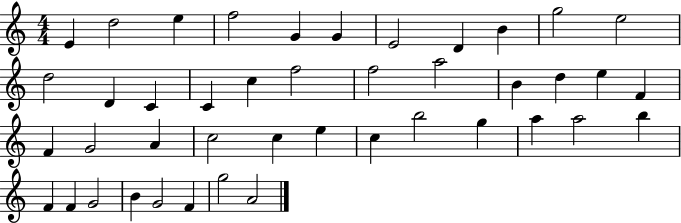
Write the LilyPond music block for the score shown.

{
  \clef treble
  \numericTimeSignature
  \time 4/4
  \key c \major
  e'4 d''2 e''4 | f''2 g'4 g'4 | e'2 d'4 b'4 | g''2 e''2 | \break d''2 d'4 c'4 | c'4 c''4 f''2 | f''2 a''2 | b'4 d''4 e''4 f'4 | \break f'4 g'2 a'4 | c''2 c''4 e''4 | c''4 b''2 g''4 | a''4 a''2 b''4 | \break f'4 f'4 g'2 | b'4 g'2 f'4 | g''2 a'2 | \bar "|."
}